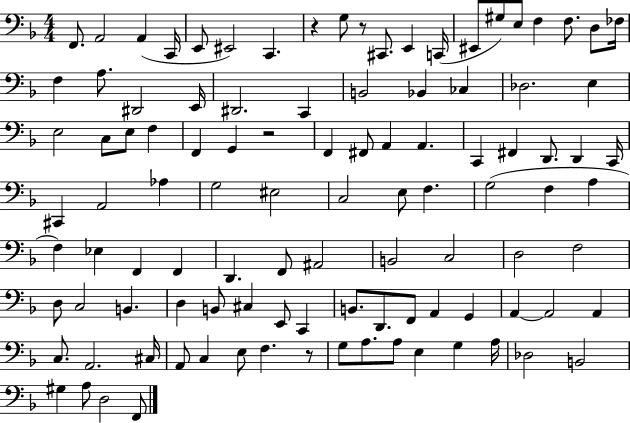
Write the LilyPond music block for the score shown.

{
  \clef bass
  \numericTimeSignature
  \time 4/4
  \key f \major
  f,8. a,2 a,4( c,16 | e,8 eis,2) c,4. | r4 g8 r8 cis,8. e,4 c,16( | eis,8 gis8) e8 f4 f8. d8 fes16 | \break f4 a8. dis,2 e,16 | dis,2. c,4 | b,2 bes,4 ces4 | des2. e4 | \break e2 c8 e8 f4 | f,4 g,4 r2 | f,4 fis,8 a,4 a,4. | c,4 fis,4 d,8. d,4 c,16 | \break cis,4 a,2 aes4 | g2 eis2 | c2 e8 f4. | g2( f4 a4 | \break f4) ees4 f,4 f,4 | d,4. f,8 ais,2 | b,2 c2 | d2 f2 | \break d8 c2 b,4. | d4 b,8 cis4 e,8 c,4 | b,8. d,8. f,8 a,4 g,4 | a,4~ a,2 a,4 | \break c8. a,2. cis16 | a,8 c4 e8 f4. r8 | g8 a8. a8 e4 g4 a16 | des2 b,2 | \break gis4 a8 d2 f,8 | \bar "|."
}